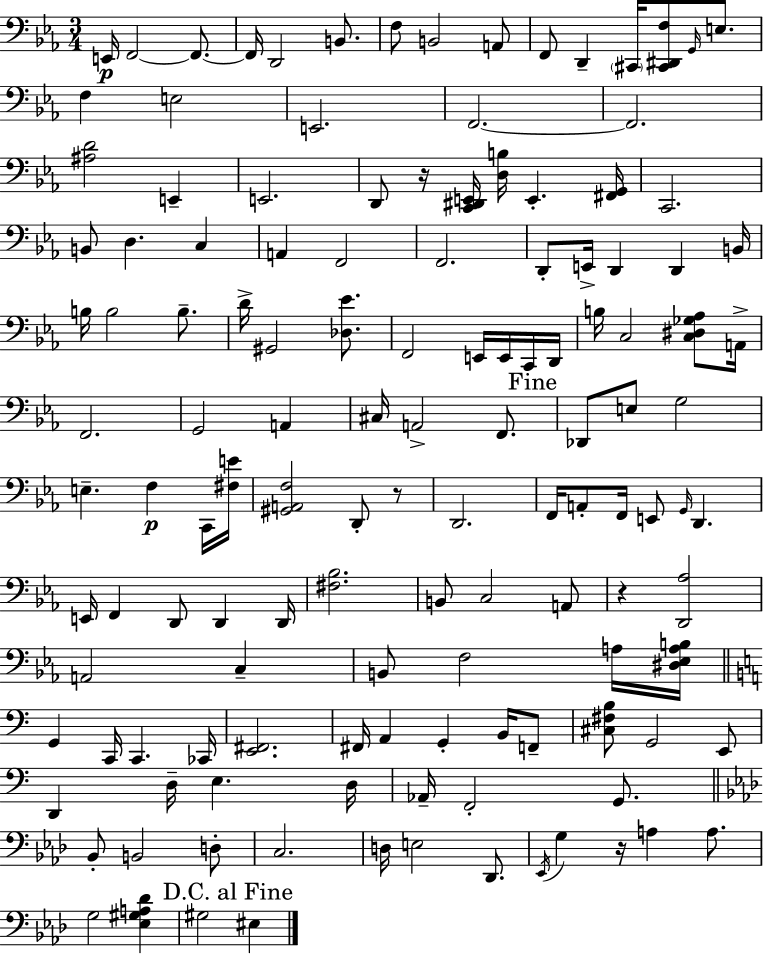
E2/s F2/h F2/e. F2/s D2/h B2/e. F3/e B2/h A2/e F2/e D2/q C#2/s [C#2,D#2,F3]/e {G2/s} E3/e. F3/q E3/h E2/h. F2/h. F2/h. [A#3,D4]/h E2/q E2/h. D2/e R/s [C2,D#2,E2]/s [D3,B3]/s E2/q. [F#2,G2]/s C2/h. B2/e D3/q. C3/q A2/q F2/h F2/h. D2/e E2/s D2/q D2/q B2/s B3/s B3/h B3/e. D4/s G#2/h [Db3,Eb4]/e. F2/h E2/s E2/s C2/s D2/s B3/s C3/h [C3,D#3,Gb3,Ab3]/e A2/s F2/h. G2/h A2/q C#3/s A2/h F2/e. Db2/e E3/e G3/h E3/q. F3/q C2/s [F#3,E4]/s [G#2,A2,F3]/h D2/e R/e D2/h. F2/s A2/e F2/s E2/e {G2/s} D2/q. E2/s F2/q D2/e D2/q D2/s [F#3,Bb3]/h. B2/e C3/h A2/e R/q [D2,Ab3]/h A2/h C3/q B2/e F3/h A3/s [D#3,Eb3,A3,B3]/s G2/q C2/s C2/q. Cb2/s [E2,F#2]/h. F#2/s A2/q G2/q B2/s F2/e [C#3,F#3,B3]/e G2/h E2/e D2/q D3/s E3/q. D3/s Ab2/s F2/h G2/e. Bb2/e B2/h D3/e C3/h. D3/s E3/h Db2/e. {Eb2/s} G3/q R/s A3/q A3/e. G3/h [Eb3,G#3,A3,Db4]/q G#3/h E#3/q